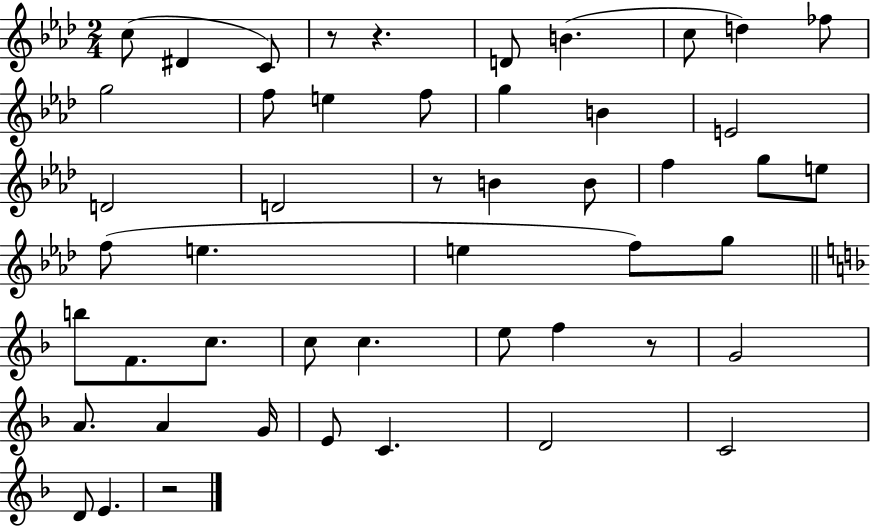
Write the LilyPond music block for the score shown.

{
  \clef treble
  \numericTimeSignature
  \time 2/4
  \key aes \major
  c''8( dis'4 c'8) | r8 r4. | d'8 b'4.( | c''8 d''4) fes''8 | \break g''2 | f''8 e''4 f''8 | g''4 b'4 | e'2 | \break d'2 | d'2 | r8 b'4 b'8 | f''4 g''8 e''8 | \break f''8( e''4. | e''4 f''8) g''8 | \bar "||" \break \key f \major b''8 f'8. c''8. | c''8 c''4. | e''8 f''4 r8 | g'2 | \break a'8. a'4 g'16 | e'8 c'4. | d'2 | c'2 | \break d'8 e'4. | r2 | \bar "|."
}